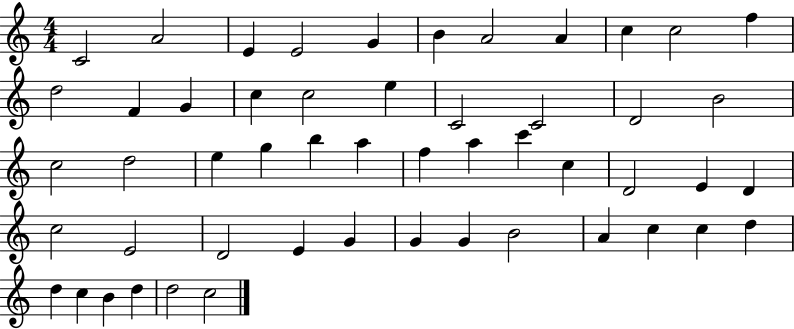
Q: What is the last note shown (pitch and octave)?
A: C5